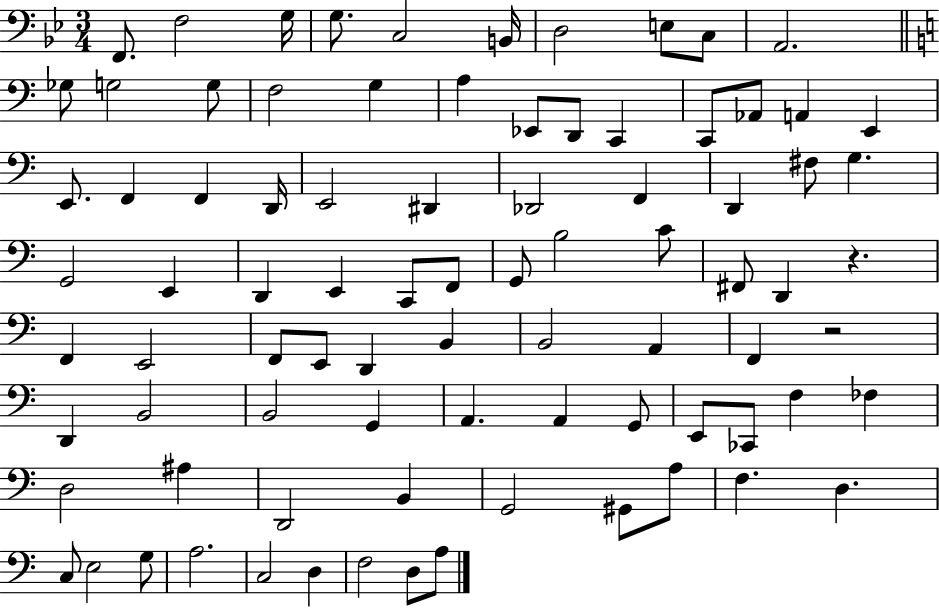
X:1
T:
M:3/4
L:1/8
K:Bb clef=bass
F,,3/2 F,4 G,/2 | G,3/2 C,4 =B,,/2 | D,4 =E, C, | A,,6 ||
K:C clef=bass
_G, =G,4 =G, | F,4 G,2 | A,2 _E,, D,, C,,2 | C,, _A,, =A,,2 E,,2 |
E,,3/2 F,,2 F,,2 D,,/2 | E,,4 ^D,,2 | _D,,4 F,,2 | D,,2 ^F, G,3 |
G,,4 E,,2 | D,,2 E,,2 C,, F,, | G,, B,4 C | ^F,, D,,2 z3 |
F,,2 E,,4 | F,, E,, D,,2 B,,2 | B,,4 A,,2 | F,,2 z4 |
D,,2 B,,4 | B,,4 G,,2 | A,,3 A,,2 G,, | E,, _C,, F,2 _F,2 |
D,4 ^A,2 | D,,4 B,,2 | G,,4 ^G,, A, | F,3 D,3 |
C, E,4 G, | A,6 | C,4 D,2 | F,4 D, A, |]